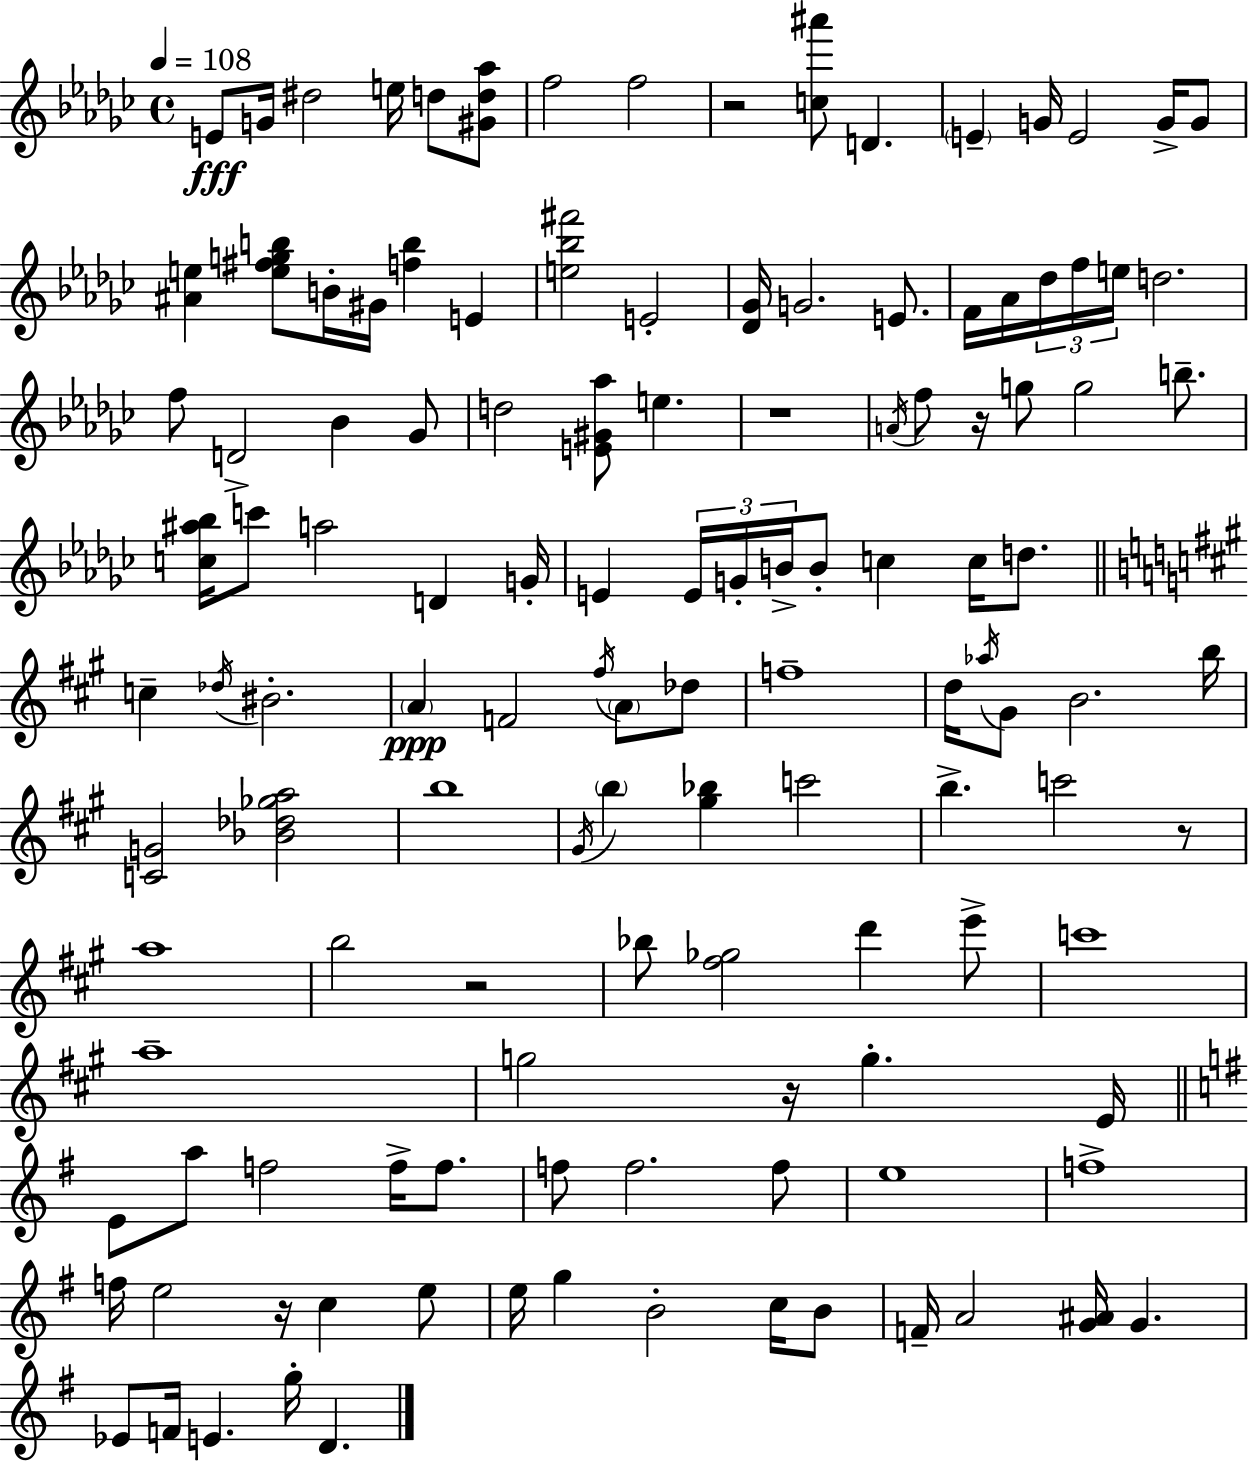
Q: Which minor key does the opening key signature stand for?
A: Eb minor